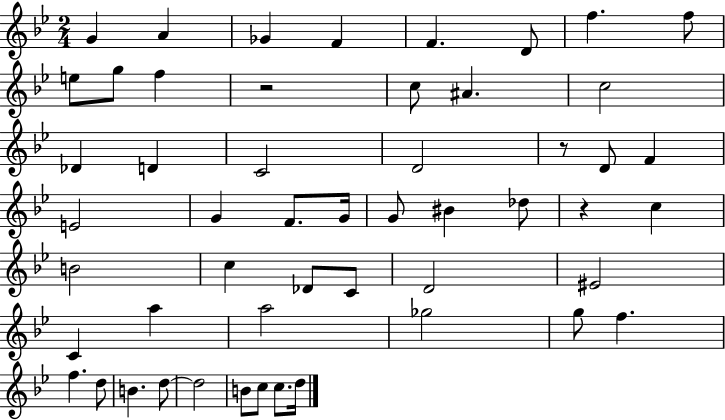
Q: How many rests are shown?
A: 3